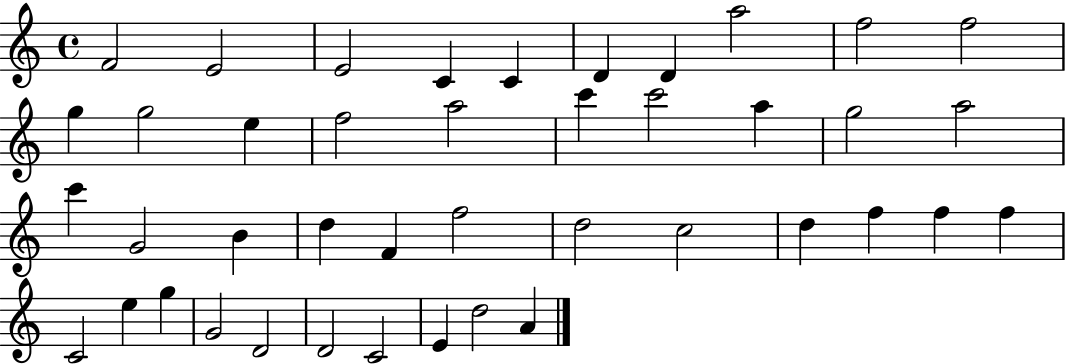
{
  \clef treble
  \time 4/4
  \defaultTimeSignature
  \key c \major
  f'2 e'2 | e'2 c'4 c'4 | d'4 d'4 a''2 | f''2 f''2 | \break g''4 g''2 e''4 | f''2 a''2 | c'''4 c'''2 a''4 | g''2 a''2 | \break c'''4 g'2 b'4 | d''4 f'4 f''2 | d''2 c''2 | d''4 f''4 f''4 f''4 | \break c'2 e''4 g''4 | g'2 d'2 | d'2 c'2 | e'4 d''2 a'4 | \break \bar "|."
}